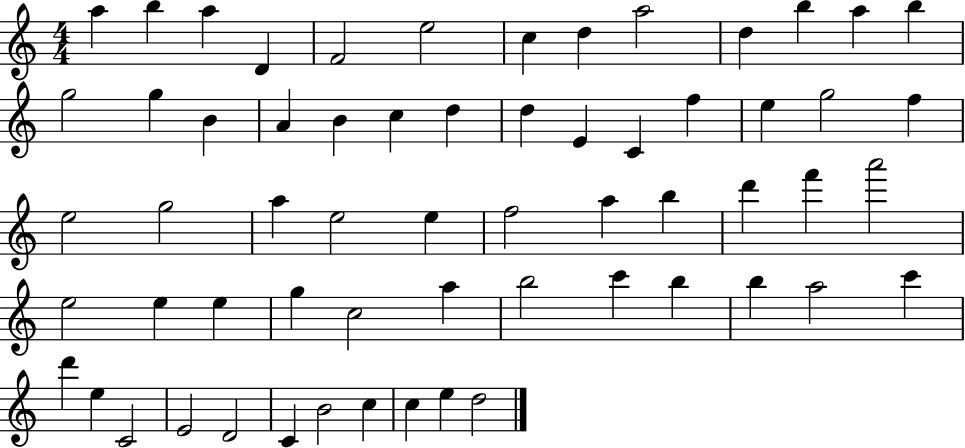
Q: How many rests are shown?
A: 0